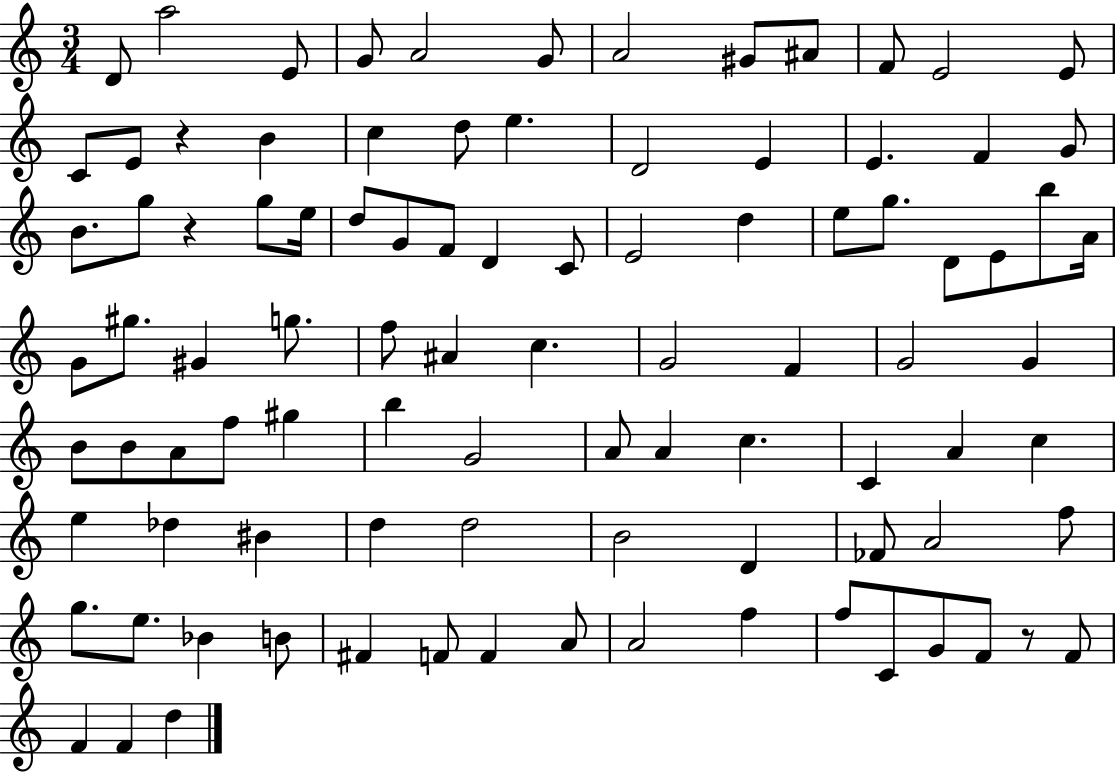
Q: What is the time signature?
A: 3/4